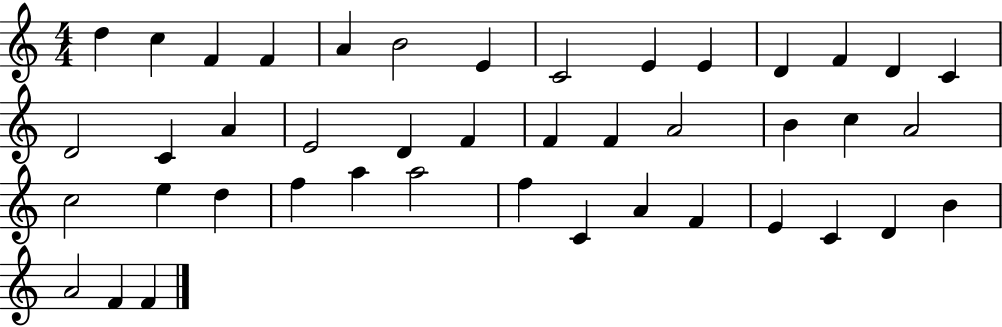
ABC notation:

X:1
T:
M:4/4
L:1/8
K:C
d2 c2 F2 F2 | A2 B4 E2 | C4 E2 E2 | D2 F2 D2 C2 |
D4 C2 A2 | E4 D2 F2 | F2 F2 A4 | B2 c2 A4 |
c4 e2 d2 | f2 a2 a4 | f2 C2 A2 F2 | E2 C2 D2 B2 |
A4 F2 F2 |]